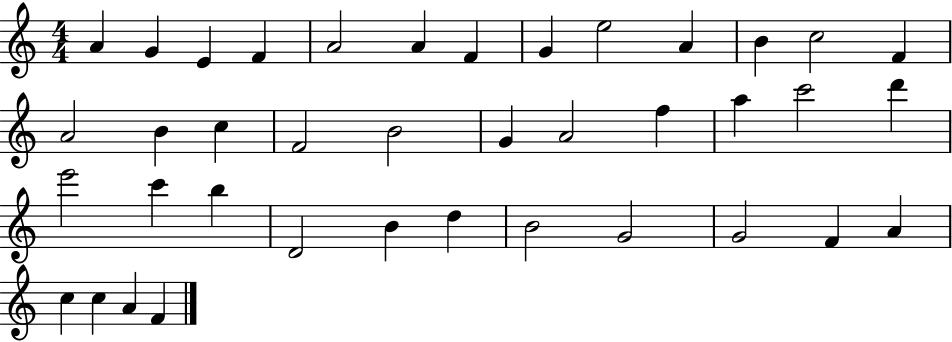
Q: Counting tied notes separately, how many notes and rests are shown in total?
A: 39